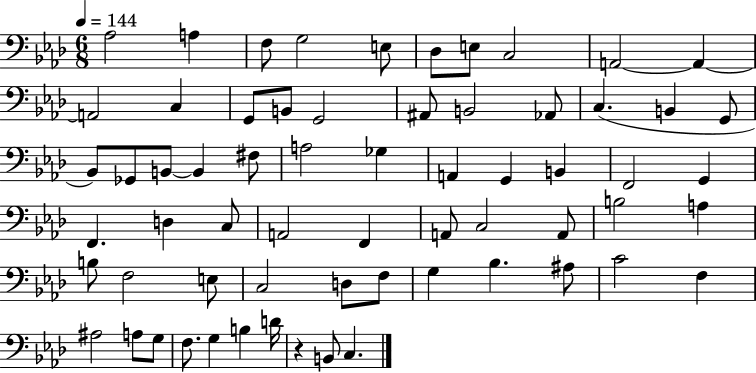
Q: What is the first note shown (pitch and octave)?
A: Ab3